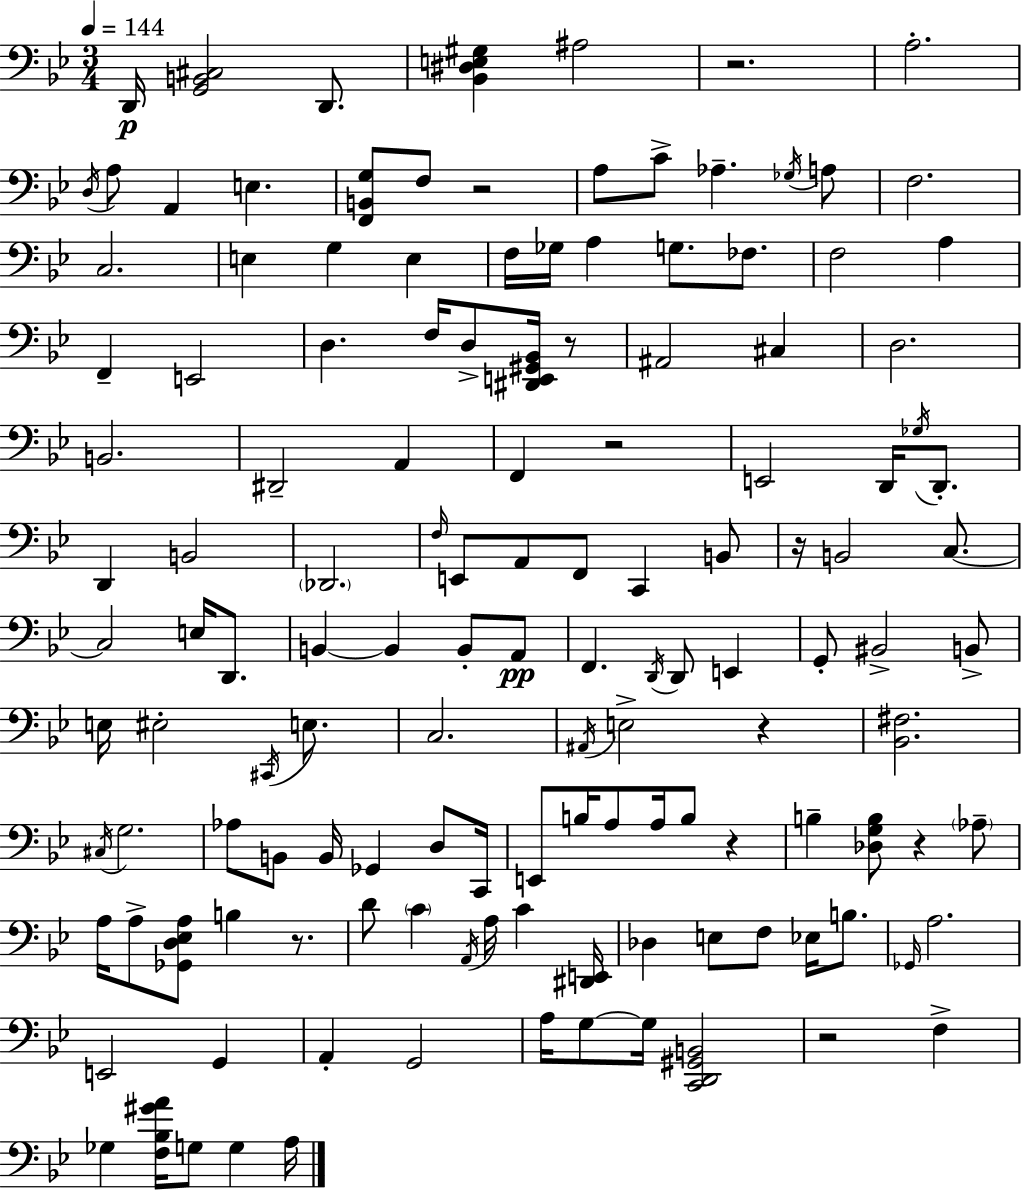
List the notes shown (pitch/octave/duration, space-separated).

D2/s [G2,B2,C#3]/h D2/e. [Bb2,D#3,E3,G#3]/q A#3/h R/h. A3/h. {D3/s} A3/e A2/q E3/q. [F2,B2,G3]/e F3/e R/h A3/e C4/e Ab3/q. {Gb3/s} A3/e F3/h. C3/h. E3/q G3/q E3/q F3/s Gb3/s A3/q G3/e. Fb3/e. F3/h A3/q F2/q E2/h D3/q. F3/s D3/e [D#2,E2,G#2,Bb2]/s R/e A#2/h C#3/q D3/h. B2/h. D#2/h A2/q F2/q R/h E2/h D2/s {Gb3/s} D2/e. D2/q B2/h Db2/h. {F3/s} E2/e A2/e F2/e C2/q B2/e R/s B2/h C3/e. C3/h E3/s D2/e. B2/q B2/q B2/e A2/e F2/q. {D2/s} D2/e E2/q G2/e B#2/h B2/e E3/s E#3/h {C#2/s} E3/e. C3/h. {A#2/s} E3/h R/q [Bb2,F#3]/h. {C#3/s} G3/h. Ab3/e B2/e B2/s Gb2/q D3/e C2/s E2/e B3/s A3/e A3/s B3/e R/q B3/q [Db3,G3,B3]/e R/q Ab3/e A3/s A3/e [Gb2,D3,Eb3,A3]/e B3/q R/e. D4/e C4/q {A2/s} A3/s C4/q [D#2,E2]/s Db3/q E3/e F3/e Eb3/s B3/e. {Gb2/s} A3/h. E2/h G2/q A2/q G2/h A3/s G3/e G3/s [C2,D2,G#2,B2]/h R/h F3/q Gb3/q [F3,Bb3,G#4,A4]/s G3/e G3/q A3/s